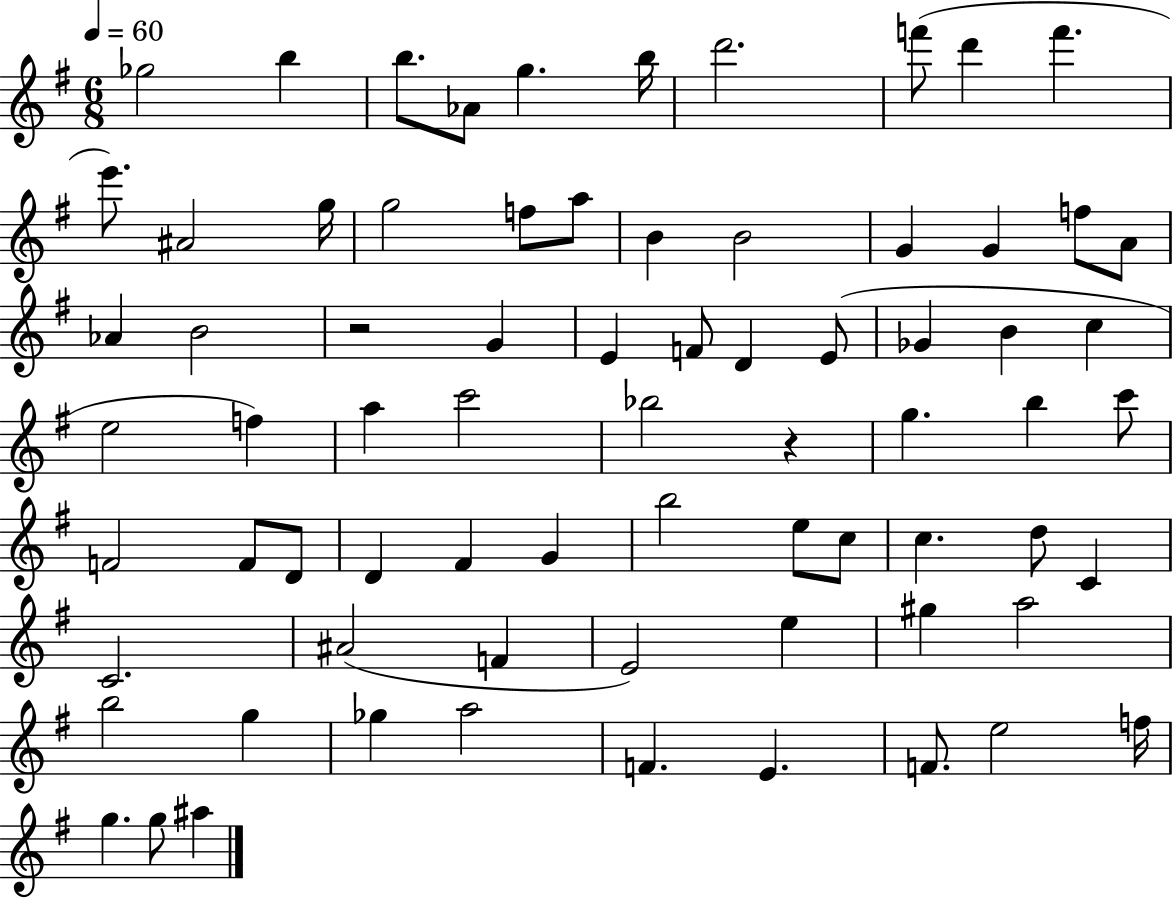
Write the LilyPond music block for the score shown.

{
  \clef treble
  \numericTimeSignature
  \time 6/8
  \key g \major
  \tempo 4 = 60
  ges''2 b''4 | b''8. aes'8 g''4. b''16 | d'''2. | f'''8( d'''4 f'''4. | \break e'''8.) ais'2 g''16 | g''2 f''8 a''8 | b'4 b'2 | g'4 g'4 f''8 a'8 | \break aes'4 b'2 | r2 g'4 | e'4 f'8 d'4 e'8( | ges'4 b'4 c''4 | \break e''2 f''4) | a''4 c'''2 | bes''2 r4 | g''4. b''4 c'''8 | \break f'2 f'8 d'8 | d'4 fis'4 g'4 | b''2 e''8 c''8 | c''4. d''8 c'4 | \break c'2. | ais'2( f'4 | e'2) e''4 | gis''4 a''2 | \break b''2 g''4 | ges''4 a''2 | f'4. e'4. | f'8. e''2 f''16 | \break g''4. g''8 ais''4 | \bar "|."
}